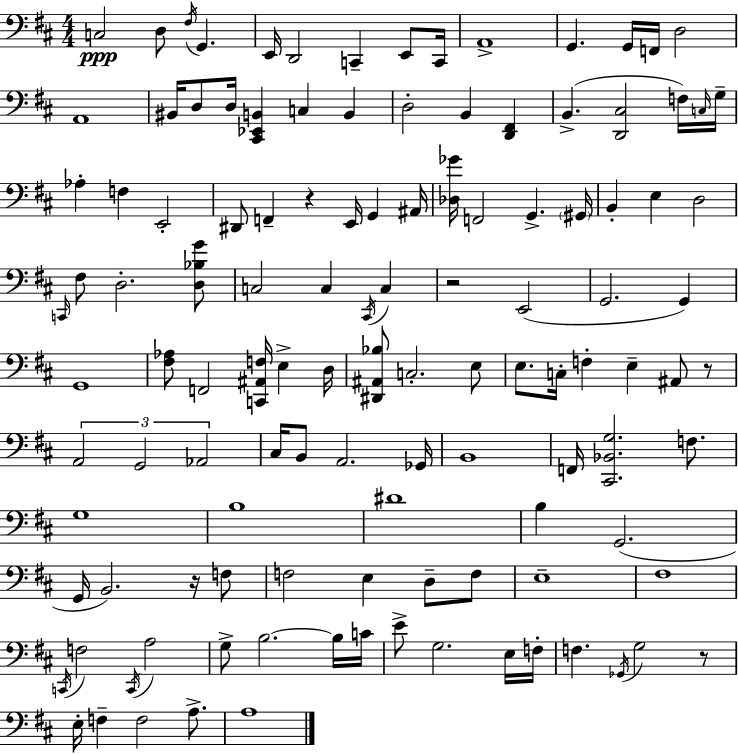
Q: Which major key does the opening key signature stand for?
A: D major